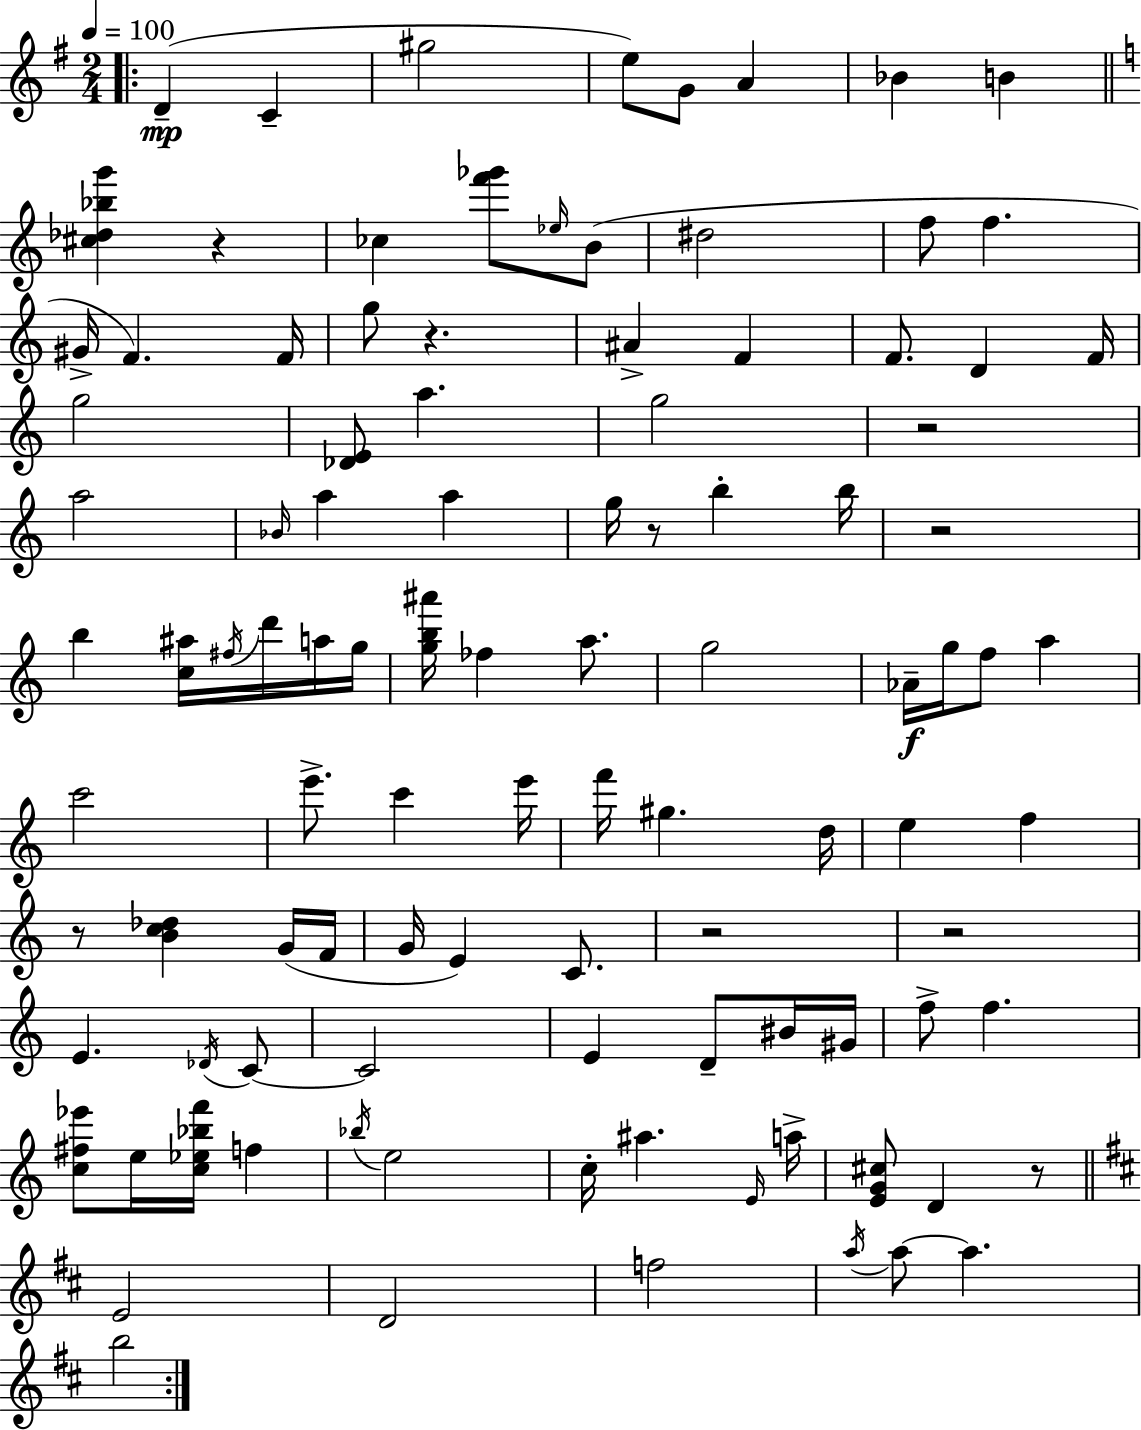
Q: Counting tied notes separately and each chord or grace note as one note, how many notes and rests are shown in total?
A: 103